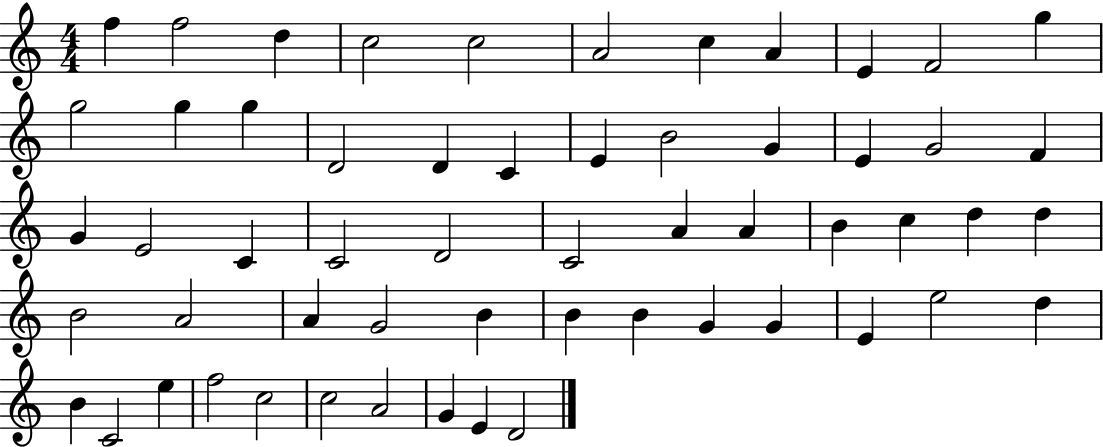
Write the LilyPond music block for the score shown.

{
  \clef treble
  \numericTimeSignature
  \time 4/4
  \key c \major
  f''4 f''2 d''4 | c''2 c''2 | a'2 c''4 a'4 | e'4 f'2 g''4 | \break g''2 g''4 g''4 | d'2 d'4 c'4 | e'4 b'2 g'4 | e'4 g'2 f'4 | \break g'4 e'2 c'4 | c'2 d'2 | c'2 a'4 a'4 | b'4 c''4 d''4 d''4 | \break b'2 a'2 | a'4 g'2 b'4 | b'4 b'4 g'4 g'4 | e'4 e''2 d''4 | \break b'4 c'2 e''4 | f''2 c''2 | c''2 a'2 | g'4 e'4 d'2 | \break \bar "|."
}